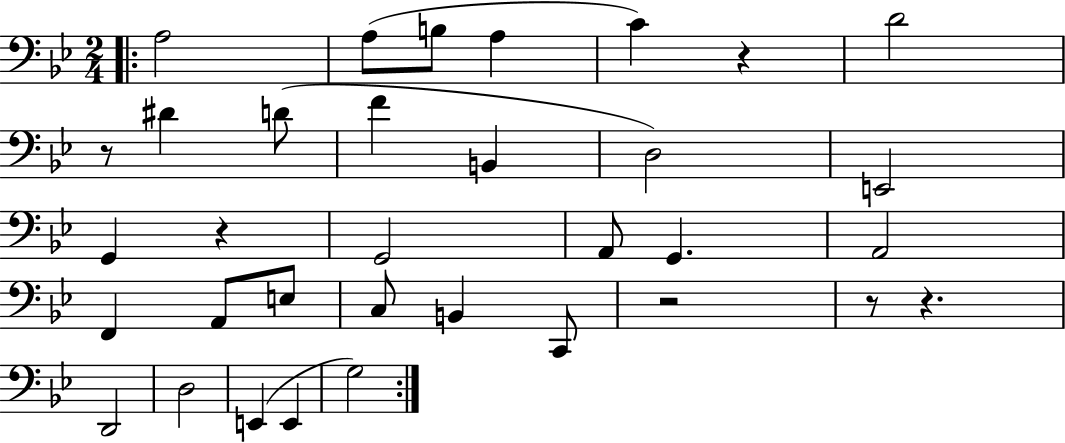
X:1
T:
M:2/4
L:1/8
K:Bb clef=bass
|: A,4 | (A, =B, A,2 | C2) z2 | D4 |
z ^D2 (=D | F2 =B,,2 | D,4) | =E,,4 |
G,,2 z2 | G,,4 | A,, G,,3 | A,,4 |
F,,2 A,, =E, | C, =B,,2 C,, | z4 | z z3 |
D,,4 | D,4 | (=E,,2 =E,,2 | G,4) :|